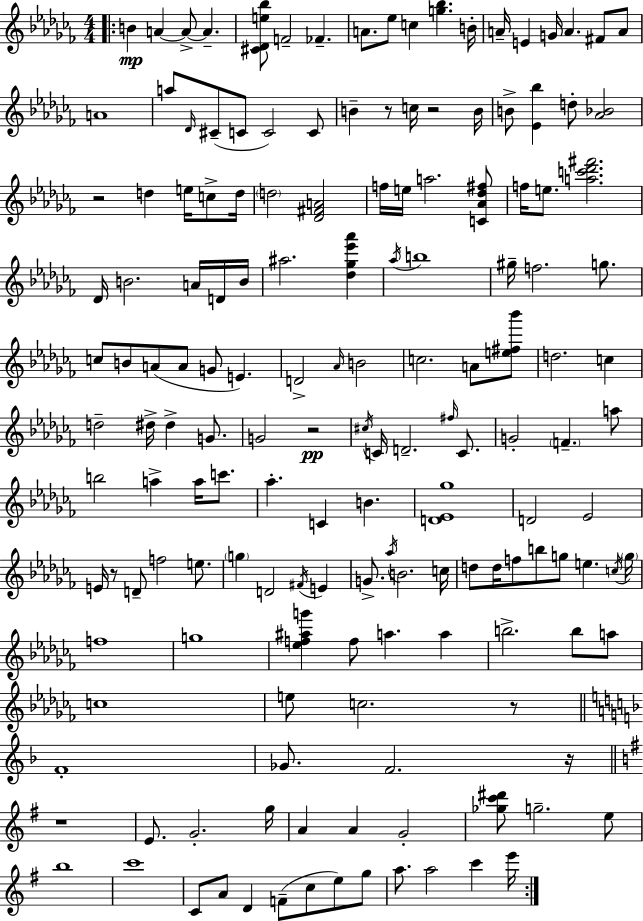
B4/q A4/q A4/e A4/q. [C#4,Db4,E5,Bb5]/e F4/h Fb4/q. A4/e. Eb5/e C5/q [G5,Bb5]/q. B4/s A4/s E4/q G4/s A4/q. F#4/e A4/e A4/w A5/e {Db4/s} C#4/e C4/e C4/h C4/e B4/q R/e C5/s R/h B4/s B4/e [Eb4,Bb5]/q D5/e [Ab4,Bb4]/h R/h D5/q E5/s C5/e D5/s D5/h [Db4,F#4,A4]/h F5/s E5/s A5/h. [C4,Ab4,Db5,F#5]/e F5/s E5/e. [A5,C6,Db6,F#6]/h. Db4/s B4/h. A4/s D4/s B4/s A#5/h. [Db5,Gb5,Eb6,Ab6]/q {Ab5/s} B5/w G#5/s F5/h. G5/e. C5/e B4/e A4/e A4/e G4/e E4/q. D4/h {Ab4/s} B4/h C5/h. A4/e [E5,F#5,Bb6]/e D5/h. C5/q D5/h D#5/s D#5/q G4/e. G4/h R/h {C#5/s} C4/s D4/h. {F#5/s} C4/e. G4/h F4/q. A5/e B5/h A5/q A5/s C6/e. Ab5/q. C4/q B4/q. [D4,Eb4,Gb5]/w D4/h Eb4/h E4/s R/e D4/e F5/h E5/e. G5/q D4/h {F#4/s} E4/q G4/e. {Ab5/s} B4/h. C5/s D5/e D5/s F5/e B5/e G5/e E5/q. {C5/s} G5/s F5/w G5/w [Eb5,F5,A#5,G6]/q F5/e A5/q. A5/q B5/h. B5/e A5/e C5/w E5/e C5/h. R/e F4/w Gb4/e. F4/h. R/s R/w E4/e. G4/h. G5/s A4/q A4/q G4/h [Gb5,C6,D#6]/e G5/h. E5/e B5/w C6/w C4/e A4/e D4/q F4/e C5/e E5/e G5/e A5/e. A5/h C6/q E6/s